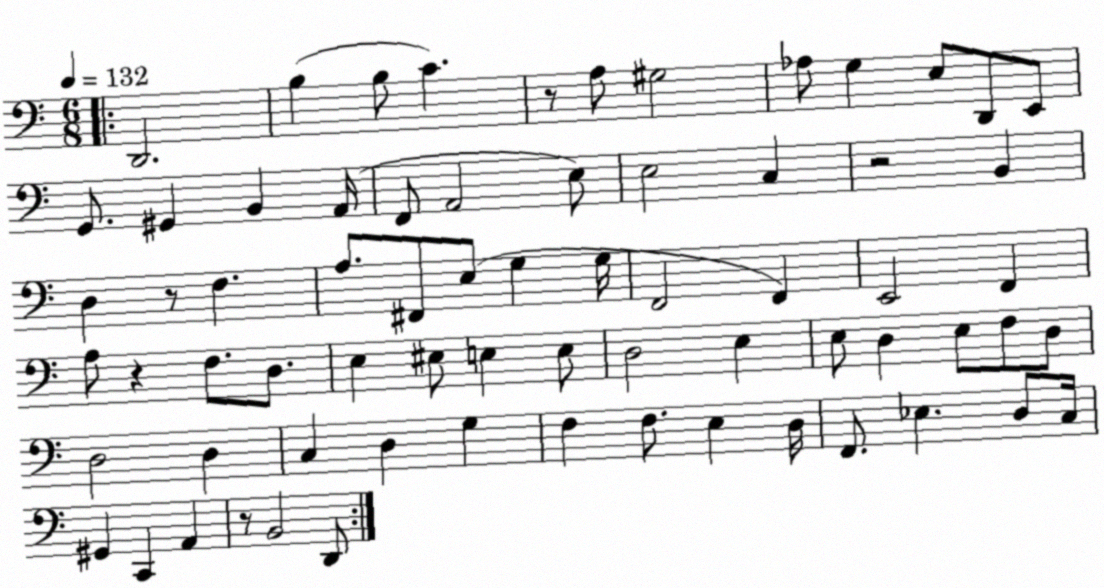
X:1
T:
M:6/8
L:1/8
Q:1/4=132
K:C clef=bass
|: D,,6 | (B,2 B, C3) | z A, ^G,4 | _A, G,2 E, D,, E,, |
G,,3/2 ^G,,2 B,,2 (A,,/2 | F,, A,,4 E,) | E,4 C,2 | z4 B,,2 |
D,2 z F,3 | A,3/2 ^F,, (E, G,2 G,/2 | F,,4 F,,2) | E,,4 F,,2 |
A, z2 F,3/2 D,3/2 | E,2 ^E, =E,2 =E, | D,4 E,2 | E, D,2 E, F, D, |
D,4 D,2 | C,2 D,2 G,2 | F,2 F,3/2 E,2 D,/2 | F,,3/2 _E,3 D, C,/2 |
^G,,2 C,,2 A,,2 | z B,,4 D,, :|